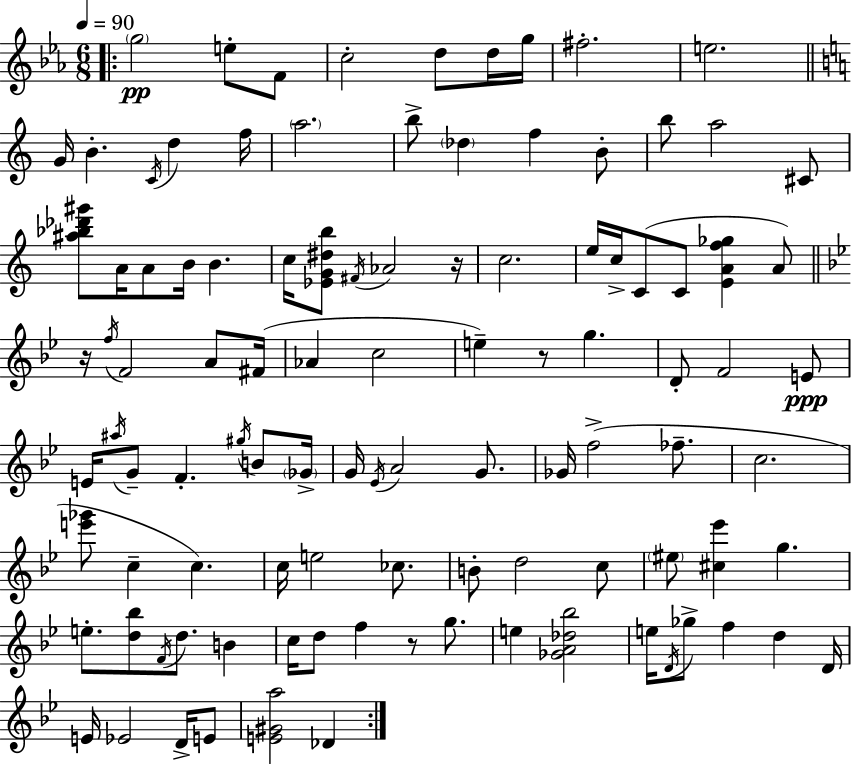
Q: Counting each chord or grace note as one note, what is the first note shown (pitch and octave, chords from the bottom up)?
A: G5